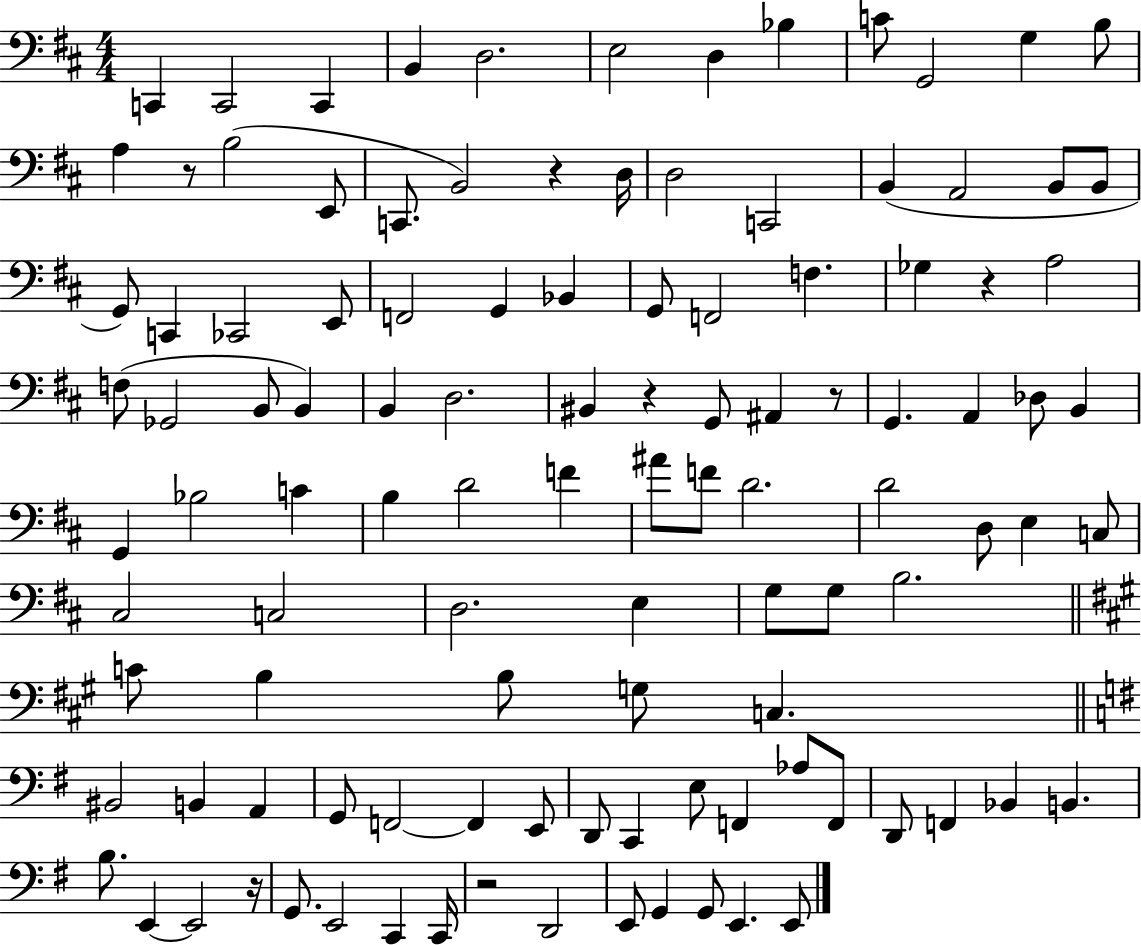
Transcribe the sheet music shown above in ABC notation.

X:1
T:
M:4/4
L:1/8
K:D clef=bass
=C,,2 =C,,4 =C,,2 | B,,2 D,6 | E,4 D,2 _B,2 | =C G,,4 G,2 B, |
A,2 z (B,4 E,, | =C,,3/2 B,,4) z2 D,/2 | D,4 =C,,4 | (B,,2 A,,4 B,, B,, |
G,,) =C,,2 _C,,4 E,, | =F,,4 G,,2 _B,,2 | G,, =F,,4 =F,3 | _G,2 z2 A,4 |
(=F, _G,,4 B,, B,,2) | B,,2 D,6 | ^B,,2 z2 G,, ^A,,2 z | G,,3 A,,2 _D, B,,2 |
G,,2 _B,4 =C2 | B,2 D4 =F2 | ^A =F D6 | D4 D, E,2 =C, |
C,4 =C,4 | D,6 E,2 | G, G, B,6 ||
K:A clef=bass
=C B,2 B, =G, =C,3 ||
K:G clef=bass
^B,,4 =B,,2 A,,2 | G,, =F,,4- =F,,2 E,, | D,, C,,2 E, =F,,2 _A, =F,, | D,, =F,,2 _B,,2 =B,,3 |
B,3/2 E,,2- E,,4 z/2 | G,,3/2 E,,4 C,,2 C,,/2 | z4 D,,4 | E,, G,,2 G,, E,,3 E,, |]